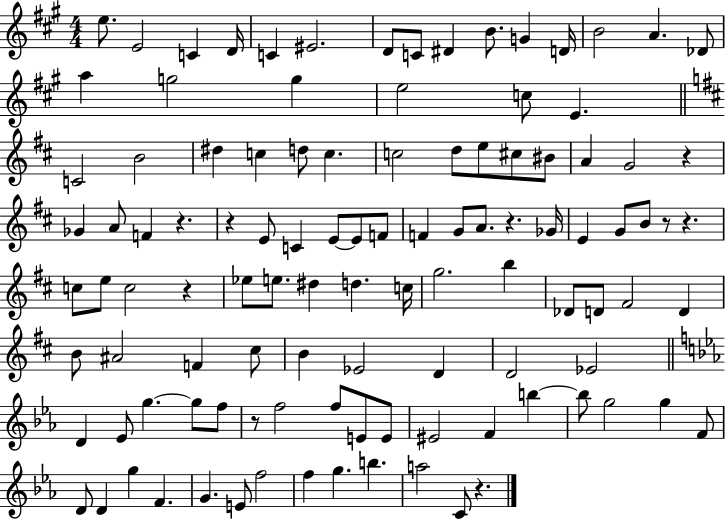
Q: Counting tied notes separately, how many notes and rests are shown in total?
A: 109